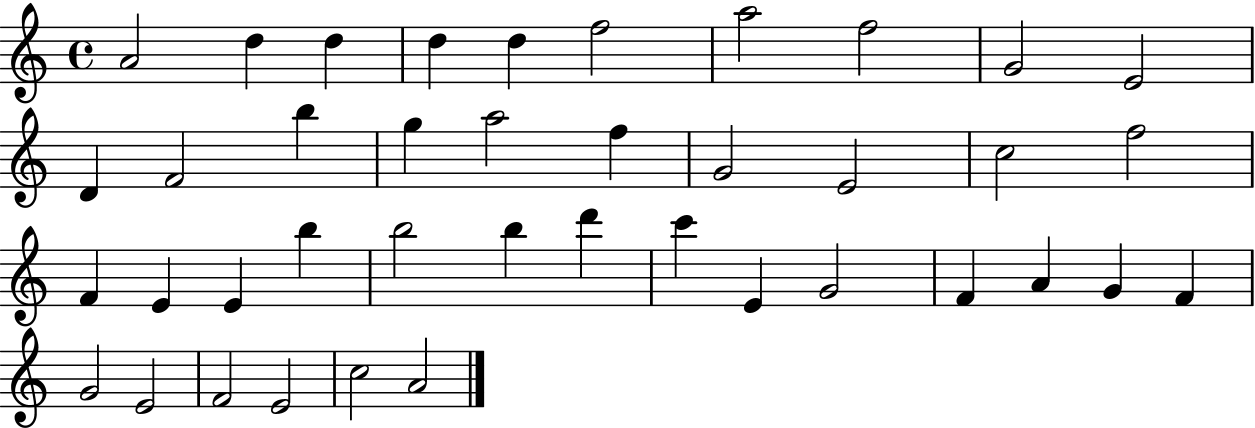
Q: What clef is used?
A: treble